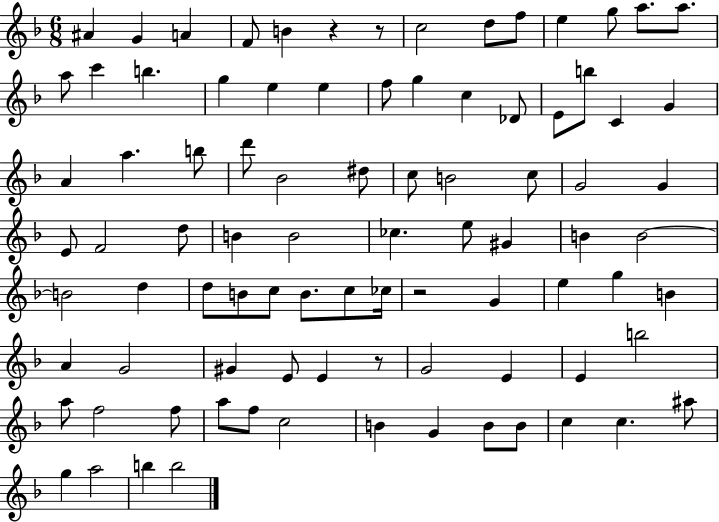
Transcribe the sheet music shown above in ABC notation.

X:1
T:
M:6/8
L:1/8
K:F
^A2 G2 =A2 | F =B2 z2 z | c4 d f | e2 g a3/2 a3/2 |
a c'2 =b3 | g2 e2 e2 | f g2 c2 _D | E =b C2 G2 |
A2 a3 =b | d' B4 ^d | c =B4 c | G4 G2 |
E F4 d | =B2 =B4 | _c3 e ^G2 | =B2 =B4- |
=B4 d2 | d =B c =B3/2 c _c/2 | z4 G2 | e2 g2 =B2 |
A2 G4 | ^G2 E E2 z | G4 E2 | E2 =b4 |
a f4 f | a f c4 | =B2 G2 =B =B | c2 c3 ^a |
g2 a4 | =b2 =b4 |]